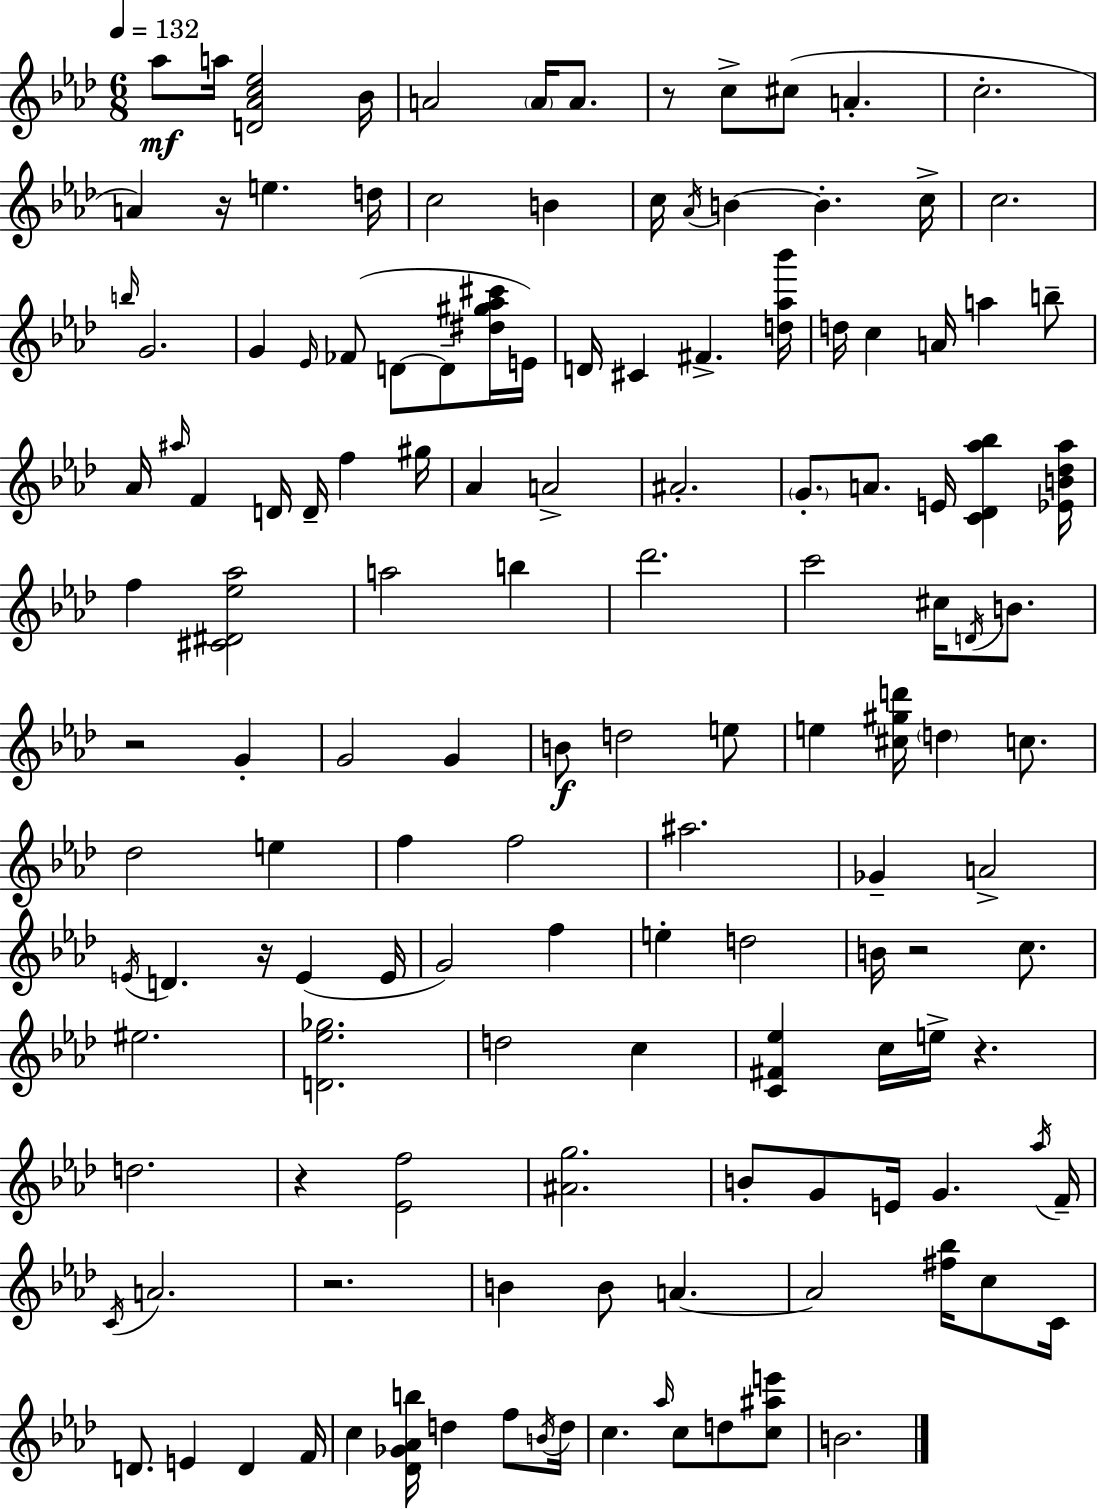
X:1
T:
M:6/8
L:1/8
Q:1/4=132
K:Fm
!mf!a =a/2 [=D_Ace]4 B/2 | =A4 =A/2 =A3/2 | z !accent!c (^c .=A3 | .c6 |
=A2) z/2 =e3 =d/2 | c4 =B2 | c/2 {/A/2} =B2- .=B3 !accent!c/2 | c6 |
{=b/2} G6 | G2 {E/2} (_F =D- !tenuto!=D [^d^ga^c']/2 =E/2) | =D/2 ^C2 !accent!^F3 [=dab']/2 | =d/2 c2 =A/2 =a2 !tenuto!=b |
A/2 {^a/2} F2 =D/2 !tenuto!=D/2 f2 ^g/2 | A2 !accent!=A4 | .^A6 | .G3/2 =A3/2 =E/2 [CD_ab]2 [_E=Bd_a]/2 |
f2 [^C^Dea]4 | =a4 =b2 | d'6 | c'4 ^c/2 {/=D/2} =B3/2 |
z4 .G2 | G4 G2 | !f!=B =d4 =e | =e2 [^c^g=d']/2 =d2 =c3/2 |
d4 =e2 | f2 f4 | ^a6 | !tenuto!_G2 !accent!=A4 |
{/=E/2} =D3 z/2 (=E2 =E/2 | G4) f2 | .=e2 =d4 | =B/2 z4 c3/2 |
^e6 | [=De_g]6 | =d4 c2 | [C^Fe]2 c/2 !accent!=e/2 z3 |
=d6 | z2 [Ef]4 | [^Ag]6 | .=B G =E/2 G3 {/a/2} !tenuto!F/2 |
{/C/2} =A6 | z6 | =B2 =B =A3- | =A4 [^fb]/2 c C/2 |
=D3/2 =E2 =D2 F/2 | c2 [D_GA=b]/2 =d2 f {/=B/2} =d/2 | c3 {a/2} c =d [c^a=e'] | =B6 |]